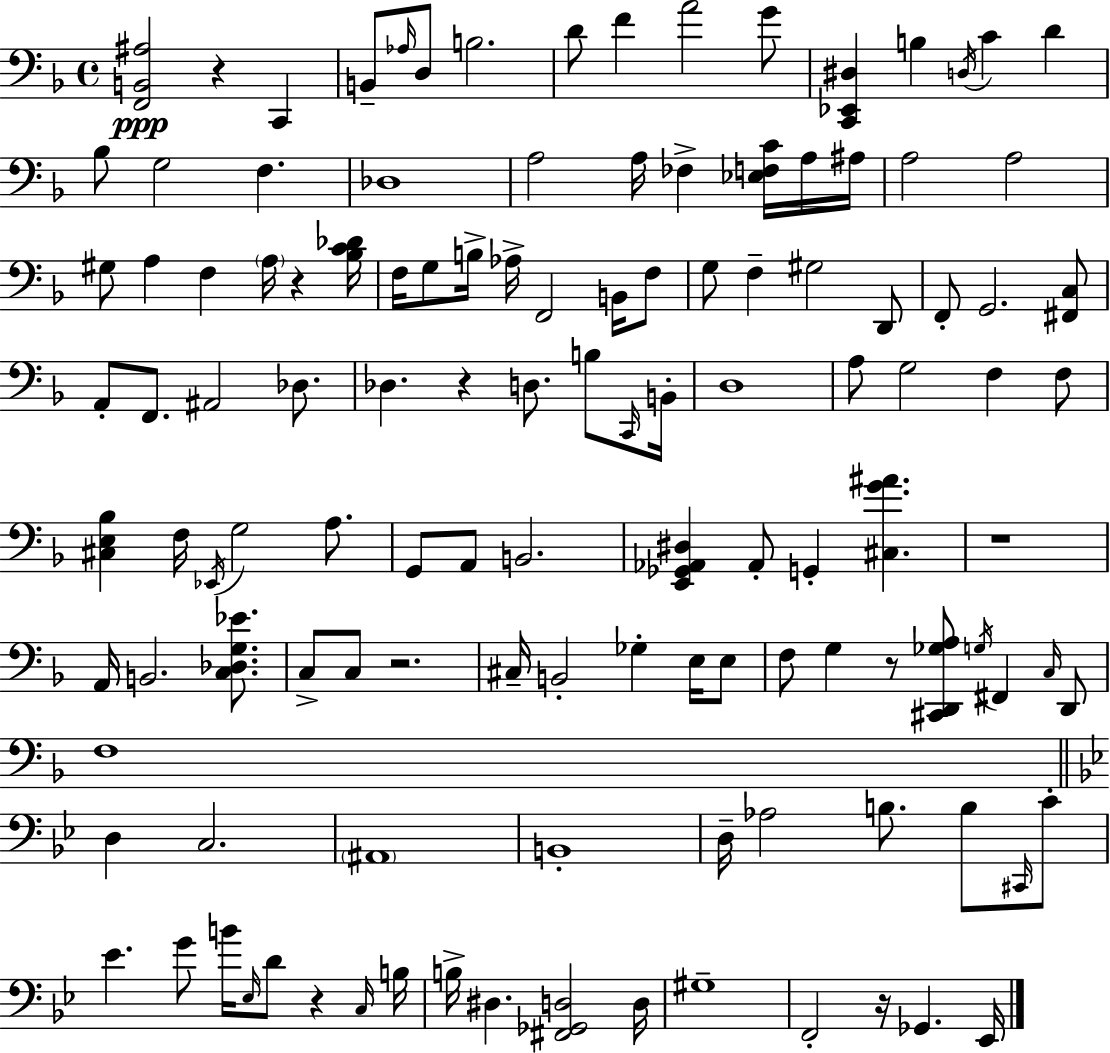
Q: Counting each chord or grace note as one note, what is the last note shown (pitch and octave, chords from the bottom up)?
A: Eb2